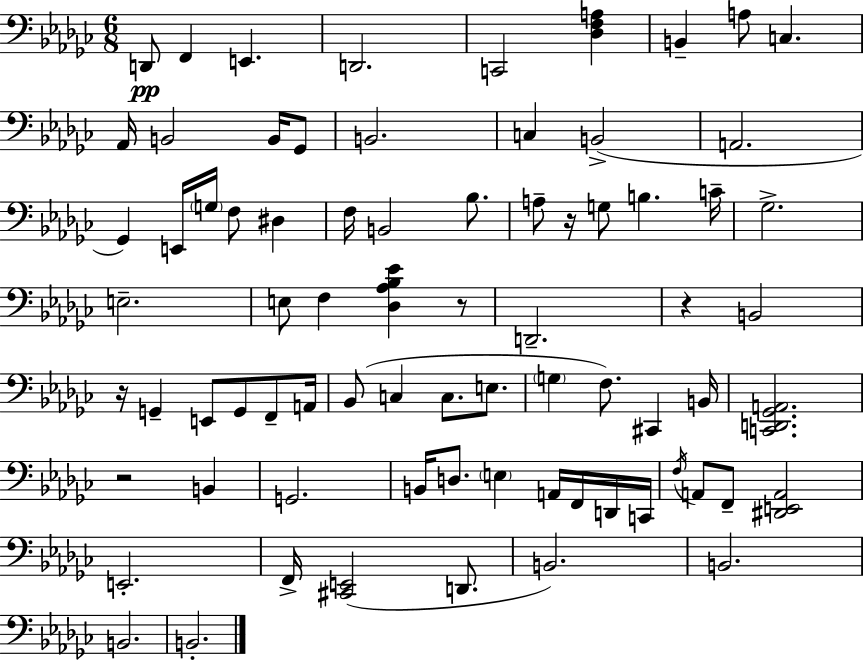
X:1
T:
M:6/8
L:1/8
K:Ebm clef=bass
!pp!=D,, F,,2 =E,,3 | =D,,6 | =C,,4 [D,F,=A,]2 | !tenuto!=B,,2 =A, =C,3 |
A,,/2 =B,,4 =B,,/2 G,, | =B,,6 | =C,2 (!accent!=B,,4 | =A,,6 |
G,,2) =E,,/2 =G,/2 F, ^D,2 | F,/2 =B,,4 _B,3/2 | !tenuto!=A, z/2 =G, =B,3 !tenuto!=C/2 | !accent!G,6 |
!tenuto!=E,6 | =E, F,2 [D,A,B,_E]2 z | !tenuto!=D,,6 | z2 =B,,4 |
z/2 !tenuto!=G,,2 =E,, =G,, !tenuto!F,, =A,,/2 | (B,, =C,2 =C,3/2 =E,3/2 | =G,2 F,3/2) ^C,,2 =B,,/2 | [=C,,=D,,G,,=A,,]6 |
z4 =B,,2 | =G,,6 | =B,,/2 =D,3/2 =E,2 =A,,/2 F,,/2 =D,,/2 =C,,/2 | {/F,/2} =A,, !tenuto!F,, [^D,,=E,,=A,,]4 |
.=E,,6 | !accent!F,,/2 ([^C,,=E,,]4 =D,,3/2 | =B,,6) | =B,,6 |
=B,,6 | .=B,,6 |]